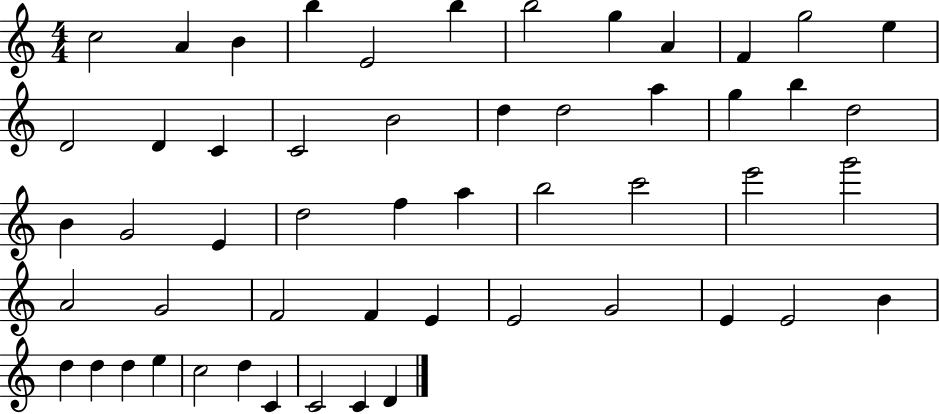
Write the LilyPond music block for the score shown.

{
  \clef treble
  \numericTimeSignature
  \time 4/4
  \key c \major
  c''2 a'4 b'4 | b''4 e'2 b''4 | b''2 g''4 a'4 | f'4 g''2 e''4 | \break d'2 d'4 c'4 | c'2 b'2 | d''4 d''2 a''4 | g''4 b''4 d''2 | \break b'4 g'2 e'4 | d''2 f''4 a''4 | b''2 c'''2 | e'''2 g'''2 | \break a'2 g'2 | f'2 f'4 e'4 | e'2 g'2 | e'4 e'2 b'4 | \break d''4 d''4 d''4 e''4 | c''2 d''4 c'4 | c'2 c'4 d'4 | \bar "|."
}